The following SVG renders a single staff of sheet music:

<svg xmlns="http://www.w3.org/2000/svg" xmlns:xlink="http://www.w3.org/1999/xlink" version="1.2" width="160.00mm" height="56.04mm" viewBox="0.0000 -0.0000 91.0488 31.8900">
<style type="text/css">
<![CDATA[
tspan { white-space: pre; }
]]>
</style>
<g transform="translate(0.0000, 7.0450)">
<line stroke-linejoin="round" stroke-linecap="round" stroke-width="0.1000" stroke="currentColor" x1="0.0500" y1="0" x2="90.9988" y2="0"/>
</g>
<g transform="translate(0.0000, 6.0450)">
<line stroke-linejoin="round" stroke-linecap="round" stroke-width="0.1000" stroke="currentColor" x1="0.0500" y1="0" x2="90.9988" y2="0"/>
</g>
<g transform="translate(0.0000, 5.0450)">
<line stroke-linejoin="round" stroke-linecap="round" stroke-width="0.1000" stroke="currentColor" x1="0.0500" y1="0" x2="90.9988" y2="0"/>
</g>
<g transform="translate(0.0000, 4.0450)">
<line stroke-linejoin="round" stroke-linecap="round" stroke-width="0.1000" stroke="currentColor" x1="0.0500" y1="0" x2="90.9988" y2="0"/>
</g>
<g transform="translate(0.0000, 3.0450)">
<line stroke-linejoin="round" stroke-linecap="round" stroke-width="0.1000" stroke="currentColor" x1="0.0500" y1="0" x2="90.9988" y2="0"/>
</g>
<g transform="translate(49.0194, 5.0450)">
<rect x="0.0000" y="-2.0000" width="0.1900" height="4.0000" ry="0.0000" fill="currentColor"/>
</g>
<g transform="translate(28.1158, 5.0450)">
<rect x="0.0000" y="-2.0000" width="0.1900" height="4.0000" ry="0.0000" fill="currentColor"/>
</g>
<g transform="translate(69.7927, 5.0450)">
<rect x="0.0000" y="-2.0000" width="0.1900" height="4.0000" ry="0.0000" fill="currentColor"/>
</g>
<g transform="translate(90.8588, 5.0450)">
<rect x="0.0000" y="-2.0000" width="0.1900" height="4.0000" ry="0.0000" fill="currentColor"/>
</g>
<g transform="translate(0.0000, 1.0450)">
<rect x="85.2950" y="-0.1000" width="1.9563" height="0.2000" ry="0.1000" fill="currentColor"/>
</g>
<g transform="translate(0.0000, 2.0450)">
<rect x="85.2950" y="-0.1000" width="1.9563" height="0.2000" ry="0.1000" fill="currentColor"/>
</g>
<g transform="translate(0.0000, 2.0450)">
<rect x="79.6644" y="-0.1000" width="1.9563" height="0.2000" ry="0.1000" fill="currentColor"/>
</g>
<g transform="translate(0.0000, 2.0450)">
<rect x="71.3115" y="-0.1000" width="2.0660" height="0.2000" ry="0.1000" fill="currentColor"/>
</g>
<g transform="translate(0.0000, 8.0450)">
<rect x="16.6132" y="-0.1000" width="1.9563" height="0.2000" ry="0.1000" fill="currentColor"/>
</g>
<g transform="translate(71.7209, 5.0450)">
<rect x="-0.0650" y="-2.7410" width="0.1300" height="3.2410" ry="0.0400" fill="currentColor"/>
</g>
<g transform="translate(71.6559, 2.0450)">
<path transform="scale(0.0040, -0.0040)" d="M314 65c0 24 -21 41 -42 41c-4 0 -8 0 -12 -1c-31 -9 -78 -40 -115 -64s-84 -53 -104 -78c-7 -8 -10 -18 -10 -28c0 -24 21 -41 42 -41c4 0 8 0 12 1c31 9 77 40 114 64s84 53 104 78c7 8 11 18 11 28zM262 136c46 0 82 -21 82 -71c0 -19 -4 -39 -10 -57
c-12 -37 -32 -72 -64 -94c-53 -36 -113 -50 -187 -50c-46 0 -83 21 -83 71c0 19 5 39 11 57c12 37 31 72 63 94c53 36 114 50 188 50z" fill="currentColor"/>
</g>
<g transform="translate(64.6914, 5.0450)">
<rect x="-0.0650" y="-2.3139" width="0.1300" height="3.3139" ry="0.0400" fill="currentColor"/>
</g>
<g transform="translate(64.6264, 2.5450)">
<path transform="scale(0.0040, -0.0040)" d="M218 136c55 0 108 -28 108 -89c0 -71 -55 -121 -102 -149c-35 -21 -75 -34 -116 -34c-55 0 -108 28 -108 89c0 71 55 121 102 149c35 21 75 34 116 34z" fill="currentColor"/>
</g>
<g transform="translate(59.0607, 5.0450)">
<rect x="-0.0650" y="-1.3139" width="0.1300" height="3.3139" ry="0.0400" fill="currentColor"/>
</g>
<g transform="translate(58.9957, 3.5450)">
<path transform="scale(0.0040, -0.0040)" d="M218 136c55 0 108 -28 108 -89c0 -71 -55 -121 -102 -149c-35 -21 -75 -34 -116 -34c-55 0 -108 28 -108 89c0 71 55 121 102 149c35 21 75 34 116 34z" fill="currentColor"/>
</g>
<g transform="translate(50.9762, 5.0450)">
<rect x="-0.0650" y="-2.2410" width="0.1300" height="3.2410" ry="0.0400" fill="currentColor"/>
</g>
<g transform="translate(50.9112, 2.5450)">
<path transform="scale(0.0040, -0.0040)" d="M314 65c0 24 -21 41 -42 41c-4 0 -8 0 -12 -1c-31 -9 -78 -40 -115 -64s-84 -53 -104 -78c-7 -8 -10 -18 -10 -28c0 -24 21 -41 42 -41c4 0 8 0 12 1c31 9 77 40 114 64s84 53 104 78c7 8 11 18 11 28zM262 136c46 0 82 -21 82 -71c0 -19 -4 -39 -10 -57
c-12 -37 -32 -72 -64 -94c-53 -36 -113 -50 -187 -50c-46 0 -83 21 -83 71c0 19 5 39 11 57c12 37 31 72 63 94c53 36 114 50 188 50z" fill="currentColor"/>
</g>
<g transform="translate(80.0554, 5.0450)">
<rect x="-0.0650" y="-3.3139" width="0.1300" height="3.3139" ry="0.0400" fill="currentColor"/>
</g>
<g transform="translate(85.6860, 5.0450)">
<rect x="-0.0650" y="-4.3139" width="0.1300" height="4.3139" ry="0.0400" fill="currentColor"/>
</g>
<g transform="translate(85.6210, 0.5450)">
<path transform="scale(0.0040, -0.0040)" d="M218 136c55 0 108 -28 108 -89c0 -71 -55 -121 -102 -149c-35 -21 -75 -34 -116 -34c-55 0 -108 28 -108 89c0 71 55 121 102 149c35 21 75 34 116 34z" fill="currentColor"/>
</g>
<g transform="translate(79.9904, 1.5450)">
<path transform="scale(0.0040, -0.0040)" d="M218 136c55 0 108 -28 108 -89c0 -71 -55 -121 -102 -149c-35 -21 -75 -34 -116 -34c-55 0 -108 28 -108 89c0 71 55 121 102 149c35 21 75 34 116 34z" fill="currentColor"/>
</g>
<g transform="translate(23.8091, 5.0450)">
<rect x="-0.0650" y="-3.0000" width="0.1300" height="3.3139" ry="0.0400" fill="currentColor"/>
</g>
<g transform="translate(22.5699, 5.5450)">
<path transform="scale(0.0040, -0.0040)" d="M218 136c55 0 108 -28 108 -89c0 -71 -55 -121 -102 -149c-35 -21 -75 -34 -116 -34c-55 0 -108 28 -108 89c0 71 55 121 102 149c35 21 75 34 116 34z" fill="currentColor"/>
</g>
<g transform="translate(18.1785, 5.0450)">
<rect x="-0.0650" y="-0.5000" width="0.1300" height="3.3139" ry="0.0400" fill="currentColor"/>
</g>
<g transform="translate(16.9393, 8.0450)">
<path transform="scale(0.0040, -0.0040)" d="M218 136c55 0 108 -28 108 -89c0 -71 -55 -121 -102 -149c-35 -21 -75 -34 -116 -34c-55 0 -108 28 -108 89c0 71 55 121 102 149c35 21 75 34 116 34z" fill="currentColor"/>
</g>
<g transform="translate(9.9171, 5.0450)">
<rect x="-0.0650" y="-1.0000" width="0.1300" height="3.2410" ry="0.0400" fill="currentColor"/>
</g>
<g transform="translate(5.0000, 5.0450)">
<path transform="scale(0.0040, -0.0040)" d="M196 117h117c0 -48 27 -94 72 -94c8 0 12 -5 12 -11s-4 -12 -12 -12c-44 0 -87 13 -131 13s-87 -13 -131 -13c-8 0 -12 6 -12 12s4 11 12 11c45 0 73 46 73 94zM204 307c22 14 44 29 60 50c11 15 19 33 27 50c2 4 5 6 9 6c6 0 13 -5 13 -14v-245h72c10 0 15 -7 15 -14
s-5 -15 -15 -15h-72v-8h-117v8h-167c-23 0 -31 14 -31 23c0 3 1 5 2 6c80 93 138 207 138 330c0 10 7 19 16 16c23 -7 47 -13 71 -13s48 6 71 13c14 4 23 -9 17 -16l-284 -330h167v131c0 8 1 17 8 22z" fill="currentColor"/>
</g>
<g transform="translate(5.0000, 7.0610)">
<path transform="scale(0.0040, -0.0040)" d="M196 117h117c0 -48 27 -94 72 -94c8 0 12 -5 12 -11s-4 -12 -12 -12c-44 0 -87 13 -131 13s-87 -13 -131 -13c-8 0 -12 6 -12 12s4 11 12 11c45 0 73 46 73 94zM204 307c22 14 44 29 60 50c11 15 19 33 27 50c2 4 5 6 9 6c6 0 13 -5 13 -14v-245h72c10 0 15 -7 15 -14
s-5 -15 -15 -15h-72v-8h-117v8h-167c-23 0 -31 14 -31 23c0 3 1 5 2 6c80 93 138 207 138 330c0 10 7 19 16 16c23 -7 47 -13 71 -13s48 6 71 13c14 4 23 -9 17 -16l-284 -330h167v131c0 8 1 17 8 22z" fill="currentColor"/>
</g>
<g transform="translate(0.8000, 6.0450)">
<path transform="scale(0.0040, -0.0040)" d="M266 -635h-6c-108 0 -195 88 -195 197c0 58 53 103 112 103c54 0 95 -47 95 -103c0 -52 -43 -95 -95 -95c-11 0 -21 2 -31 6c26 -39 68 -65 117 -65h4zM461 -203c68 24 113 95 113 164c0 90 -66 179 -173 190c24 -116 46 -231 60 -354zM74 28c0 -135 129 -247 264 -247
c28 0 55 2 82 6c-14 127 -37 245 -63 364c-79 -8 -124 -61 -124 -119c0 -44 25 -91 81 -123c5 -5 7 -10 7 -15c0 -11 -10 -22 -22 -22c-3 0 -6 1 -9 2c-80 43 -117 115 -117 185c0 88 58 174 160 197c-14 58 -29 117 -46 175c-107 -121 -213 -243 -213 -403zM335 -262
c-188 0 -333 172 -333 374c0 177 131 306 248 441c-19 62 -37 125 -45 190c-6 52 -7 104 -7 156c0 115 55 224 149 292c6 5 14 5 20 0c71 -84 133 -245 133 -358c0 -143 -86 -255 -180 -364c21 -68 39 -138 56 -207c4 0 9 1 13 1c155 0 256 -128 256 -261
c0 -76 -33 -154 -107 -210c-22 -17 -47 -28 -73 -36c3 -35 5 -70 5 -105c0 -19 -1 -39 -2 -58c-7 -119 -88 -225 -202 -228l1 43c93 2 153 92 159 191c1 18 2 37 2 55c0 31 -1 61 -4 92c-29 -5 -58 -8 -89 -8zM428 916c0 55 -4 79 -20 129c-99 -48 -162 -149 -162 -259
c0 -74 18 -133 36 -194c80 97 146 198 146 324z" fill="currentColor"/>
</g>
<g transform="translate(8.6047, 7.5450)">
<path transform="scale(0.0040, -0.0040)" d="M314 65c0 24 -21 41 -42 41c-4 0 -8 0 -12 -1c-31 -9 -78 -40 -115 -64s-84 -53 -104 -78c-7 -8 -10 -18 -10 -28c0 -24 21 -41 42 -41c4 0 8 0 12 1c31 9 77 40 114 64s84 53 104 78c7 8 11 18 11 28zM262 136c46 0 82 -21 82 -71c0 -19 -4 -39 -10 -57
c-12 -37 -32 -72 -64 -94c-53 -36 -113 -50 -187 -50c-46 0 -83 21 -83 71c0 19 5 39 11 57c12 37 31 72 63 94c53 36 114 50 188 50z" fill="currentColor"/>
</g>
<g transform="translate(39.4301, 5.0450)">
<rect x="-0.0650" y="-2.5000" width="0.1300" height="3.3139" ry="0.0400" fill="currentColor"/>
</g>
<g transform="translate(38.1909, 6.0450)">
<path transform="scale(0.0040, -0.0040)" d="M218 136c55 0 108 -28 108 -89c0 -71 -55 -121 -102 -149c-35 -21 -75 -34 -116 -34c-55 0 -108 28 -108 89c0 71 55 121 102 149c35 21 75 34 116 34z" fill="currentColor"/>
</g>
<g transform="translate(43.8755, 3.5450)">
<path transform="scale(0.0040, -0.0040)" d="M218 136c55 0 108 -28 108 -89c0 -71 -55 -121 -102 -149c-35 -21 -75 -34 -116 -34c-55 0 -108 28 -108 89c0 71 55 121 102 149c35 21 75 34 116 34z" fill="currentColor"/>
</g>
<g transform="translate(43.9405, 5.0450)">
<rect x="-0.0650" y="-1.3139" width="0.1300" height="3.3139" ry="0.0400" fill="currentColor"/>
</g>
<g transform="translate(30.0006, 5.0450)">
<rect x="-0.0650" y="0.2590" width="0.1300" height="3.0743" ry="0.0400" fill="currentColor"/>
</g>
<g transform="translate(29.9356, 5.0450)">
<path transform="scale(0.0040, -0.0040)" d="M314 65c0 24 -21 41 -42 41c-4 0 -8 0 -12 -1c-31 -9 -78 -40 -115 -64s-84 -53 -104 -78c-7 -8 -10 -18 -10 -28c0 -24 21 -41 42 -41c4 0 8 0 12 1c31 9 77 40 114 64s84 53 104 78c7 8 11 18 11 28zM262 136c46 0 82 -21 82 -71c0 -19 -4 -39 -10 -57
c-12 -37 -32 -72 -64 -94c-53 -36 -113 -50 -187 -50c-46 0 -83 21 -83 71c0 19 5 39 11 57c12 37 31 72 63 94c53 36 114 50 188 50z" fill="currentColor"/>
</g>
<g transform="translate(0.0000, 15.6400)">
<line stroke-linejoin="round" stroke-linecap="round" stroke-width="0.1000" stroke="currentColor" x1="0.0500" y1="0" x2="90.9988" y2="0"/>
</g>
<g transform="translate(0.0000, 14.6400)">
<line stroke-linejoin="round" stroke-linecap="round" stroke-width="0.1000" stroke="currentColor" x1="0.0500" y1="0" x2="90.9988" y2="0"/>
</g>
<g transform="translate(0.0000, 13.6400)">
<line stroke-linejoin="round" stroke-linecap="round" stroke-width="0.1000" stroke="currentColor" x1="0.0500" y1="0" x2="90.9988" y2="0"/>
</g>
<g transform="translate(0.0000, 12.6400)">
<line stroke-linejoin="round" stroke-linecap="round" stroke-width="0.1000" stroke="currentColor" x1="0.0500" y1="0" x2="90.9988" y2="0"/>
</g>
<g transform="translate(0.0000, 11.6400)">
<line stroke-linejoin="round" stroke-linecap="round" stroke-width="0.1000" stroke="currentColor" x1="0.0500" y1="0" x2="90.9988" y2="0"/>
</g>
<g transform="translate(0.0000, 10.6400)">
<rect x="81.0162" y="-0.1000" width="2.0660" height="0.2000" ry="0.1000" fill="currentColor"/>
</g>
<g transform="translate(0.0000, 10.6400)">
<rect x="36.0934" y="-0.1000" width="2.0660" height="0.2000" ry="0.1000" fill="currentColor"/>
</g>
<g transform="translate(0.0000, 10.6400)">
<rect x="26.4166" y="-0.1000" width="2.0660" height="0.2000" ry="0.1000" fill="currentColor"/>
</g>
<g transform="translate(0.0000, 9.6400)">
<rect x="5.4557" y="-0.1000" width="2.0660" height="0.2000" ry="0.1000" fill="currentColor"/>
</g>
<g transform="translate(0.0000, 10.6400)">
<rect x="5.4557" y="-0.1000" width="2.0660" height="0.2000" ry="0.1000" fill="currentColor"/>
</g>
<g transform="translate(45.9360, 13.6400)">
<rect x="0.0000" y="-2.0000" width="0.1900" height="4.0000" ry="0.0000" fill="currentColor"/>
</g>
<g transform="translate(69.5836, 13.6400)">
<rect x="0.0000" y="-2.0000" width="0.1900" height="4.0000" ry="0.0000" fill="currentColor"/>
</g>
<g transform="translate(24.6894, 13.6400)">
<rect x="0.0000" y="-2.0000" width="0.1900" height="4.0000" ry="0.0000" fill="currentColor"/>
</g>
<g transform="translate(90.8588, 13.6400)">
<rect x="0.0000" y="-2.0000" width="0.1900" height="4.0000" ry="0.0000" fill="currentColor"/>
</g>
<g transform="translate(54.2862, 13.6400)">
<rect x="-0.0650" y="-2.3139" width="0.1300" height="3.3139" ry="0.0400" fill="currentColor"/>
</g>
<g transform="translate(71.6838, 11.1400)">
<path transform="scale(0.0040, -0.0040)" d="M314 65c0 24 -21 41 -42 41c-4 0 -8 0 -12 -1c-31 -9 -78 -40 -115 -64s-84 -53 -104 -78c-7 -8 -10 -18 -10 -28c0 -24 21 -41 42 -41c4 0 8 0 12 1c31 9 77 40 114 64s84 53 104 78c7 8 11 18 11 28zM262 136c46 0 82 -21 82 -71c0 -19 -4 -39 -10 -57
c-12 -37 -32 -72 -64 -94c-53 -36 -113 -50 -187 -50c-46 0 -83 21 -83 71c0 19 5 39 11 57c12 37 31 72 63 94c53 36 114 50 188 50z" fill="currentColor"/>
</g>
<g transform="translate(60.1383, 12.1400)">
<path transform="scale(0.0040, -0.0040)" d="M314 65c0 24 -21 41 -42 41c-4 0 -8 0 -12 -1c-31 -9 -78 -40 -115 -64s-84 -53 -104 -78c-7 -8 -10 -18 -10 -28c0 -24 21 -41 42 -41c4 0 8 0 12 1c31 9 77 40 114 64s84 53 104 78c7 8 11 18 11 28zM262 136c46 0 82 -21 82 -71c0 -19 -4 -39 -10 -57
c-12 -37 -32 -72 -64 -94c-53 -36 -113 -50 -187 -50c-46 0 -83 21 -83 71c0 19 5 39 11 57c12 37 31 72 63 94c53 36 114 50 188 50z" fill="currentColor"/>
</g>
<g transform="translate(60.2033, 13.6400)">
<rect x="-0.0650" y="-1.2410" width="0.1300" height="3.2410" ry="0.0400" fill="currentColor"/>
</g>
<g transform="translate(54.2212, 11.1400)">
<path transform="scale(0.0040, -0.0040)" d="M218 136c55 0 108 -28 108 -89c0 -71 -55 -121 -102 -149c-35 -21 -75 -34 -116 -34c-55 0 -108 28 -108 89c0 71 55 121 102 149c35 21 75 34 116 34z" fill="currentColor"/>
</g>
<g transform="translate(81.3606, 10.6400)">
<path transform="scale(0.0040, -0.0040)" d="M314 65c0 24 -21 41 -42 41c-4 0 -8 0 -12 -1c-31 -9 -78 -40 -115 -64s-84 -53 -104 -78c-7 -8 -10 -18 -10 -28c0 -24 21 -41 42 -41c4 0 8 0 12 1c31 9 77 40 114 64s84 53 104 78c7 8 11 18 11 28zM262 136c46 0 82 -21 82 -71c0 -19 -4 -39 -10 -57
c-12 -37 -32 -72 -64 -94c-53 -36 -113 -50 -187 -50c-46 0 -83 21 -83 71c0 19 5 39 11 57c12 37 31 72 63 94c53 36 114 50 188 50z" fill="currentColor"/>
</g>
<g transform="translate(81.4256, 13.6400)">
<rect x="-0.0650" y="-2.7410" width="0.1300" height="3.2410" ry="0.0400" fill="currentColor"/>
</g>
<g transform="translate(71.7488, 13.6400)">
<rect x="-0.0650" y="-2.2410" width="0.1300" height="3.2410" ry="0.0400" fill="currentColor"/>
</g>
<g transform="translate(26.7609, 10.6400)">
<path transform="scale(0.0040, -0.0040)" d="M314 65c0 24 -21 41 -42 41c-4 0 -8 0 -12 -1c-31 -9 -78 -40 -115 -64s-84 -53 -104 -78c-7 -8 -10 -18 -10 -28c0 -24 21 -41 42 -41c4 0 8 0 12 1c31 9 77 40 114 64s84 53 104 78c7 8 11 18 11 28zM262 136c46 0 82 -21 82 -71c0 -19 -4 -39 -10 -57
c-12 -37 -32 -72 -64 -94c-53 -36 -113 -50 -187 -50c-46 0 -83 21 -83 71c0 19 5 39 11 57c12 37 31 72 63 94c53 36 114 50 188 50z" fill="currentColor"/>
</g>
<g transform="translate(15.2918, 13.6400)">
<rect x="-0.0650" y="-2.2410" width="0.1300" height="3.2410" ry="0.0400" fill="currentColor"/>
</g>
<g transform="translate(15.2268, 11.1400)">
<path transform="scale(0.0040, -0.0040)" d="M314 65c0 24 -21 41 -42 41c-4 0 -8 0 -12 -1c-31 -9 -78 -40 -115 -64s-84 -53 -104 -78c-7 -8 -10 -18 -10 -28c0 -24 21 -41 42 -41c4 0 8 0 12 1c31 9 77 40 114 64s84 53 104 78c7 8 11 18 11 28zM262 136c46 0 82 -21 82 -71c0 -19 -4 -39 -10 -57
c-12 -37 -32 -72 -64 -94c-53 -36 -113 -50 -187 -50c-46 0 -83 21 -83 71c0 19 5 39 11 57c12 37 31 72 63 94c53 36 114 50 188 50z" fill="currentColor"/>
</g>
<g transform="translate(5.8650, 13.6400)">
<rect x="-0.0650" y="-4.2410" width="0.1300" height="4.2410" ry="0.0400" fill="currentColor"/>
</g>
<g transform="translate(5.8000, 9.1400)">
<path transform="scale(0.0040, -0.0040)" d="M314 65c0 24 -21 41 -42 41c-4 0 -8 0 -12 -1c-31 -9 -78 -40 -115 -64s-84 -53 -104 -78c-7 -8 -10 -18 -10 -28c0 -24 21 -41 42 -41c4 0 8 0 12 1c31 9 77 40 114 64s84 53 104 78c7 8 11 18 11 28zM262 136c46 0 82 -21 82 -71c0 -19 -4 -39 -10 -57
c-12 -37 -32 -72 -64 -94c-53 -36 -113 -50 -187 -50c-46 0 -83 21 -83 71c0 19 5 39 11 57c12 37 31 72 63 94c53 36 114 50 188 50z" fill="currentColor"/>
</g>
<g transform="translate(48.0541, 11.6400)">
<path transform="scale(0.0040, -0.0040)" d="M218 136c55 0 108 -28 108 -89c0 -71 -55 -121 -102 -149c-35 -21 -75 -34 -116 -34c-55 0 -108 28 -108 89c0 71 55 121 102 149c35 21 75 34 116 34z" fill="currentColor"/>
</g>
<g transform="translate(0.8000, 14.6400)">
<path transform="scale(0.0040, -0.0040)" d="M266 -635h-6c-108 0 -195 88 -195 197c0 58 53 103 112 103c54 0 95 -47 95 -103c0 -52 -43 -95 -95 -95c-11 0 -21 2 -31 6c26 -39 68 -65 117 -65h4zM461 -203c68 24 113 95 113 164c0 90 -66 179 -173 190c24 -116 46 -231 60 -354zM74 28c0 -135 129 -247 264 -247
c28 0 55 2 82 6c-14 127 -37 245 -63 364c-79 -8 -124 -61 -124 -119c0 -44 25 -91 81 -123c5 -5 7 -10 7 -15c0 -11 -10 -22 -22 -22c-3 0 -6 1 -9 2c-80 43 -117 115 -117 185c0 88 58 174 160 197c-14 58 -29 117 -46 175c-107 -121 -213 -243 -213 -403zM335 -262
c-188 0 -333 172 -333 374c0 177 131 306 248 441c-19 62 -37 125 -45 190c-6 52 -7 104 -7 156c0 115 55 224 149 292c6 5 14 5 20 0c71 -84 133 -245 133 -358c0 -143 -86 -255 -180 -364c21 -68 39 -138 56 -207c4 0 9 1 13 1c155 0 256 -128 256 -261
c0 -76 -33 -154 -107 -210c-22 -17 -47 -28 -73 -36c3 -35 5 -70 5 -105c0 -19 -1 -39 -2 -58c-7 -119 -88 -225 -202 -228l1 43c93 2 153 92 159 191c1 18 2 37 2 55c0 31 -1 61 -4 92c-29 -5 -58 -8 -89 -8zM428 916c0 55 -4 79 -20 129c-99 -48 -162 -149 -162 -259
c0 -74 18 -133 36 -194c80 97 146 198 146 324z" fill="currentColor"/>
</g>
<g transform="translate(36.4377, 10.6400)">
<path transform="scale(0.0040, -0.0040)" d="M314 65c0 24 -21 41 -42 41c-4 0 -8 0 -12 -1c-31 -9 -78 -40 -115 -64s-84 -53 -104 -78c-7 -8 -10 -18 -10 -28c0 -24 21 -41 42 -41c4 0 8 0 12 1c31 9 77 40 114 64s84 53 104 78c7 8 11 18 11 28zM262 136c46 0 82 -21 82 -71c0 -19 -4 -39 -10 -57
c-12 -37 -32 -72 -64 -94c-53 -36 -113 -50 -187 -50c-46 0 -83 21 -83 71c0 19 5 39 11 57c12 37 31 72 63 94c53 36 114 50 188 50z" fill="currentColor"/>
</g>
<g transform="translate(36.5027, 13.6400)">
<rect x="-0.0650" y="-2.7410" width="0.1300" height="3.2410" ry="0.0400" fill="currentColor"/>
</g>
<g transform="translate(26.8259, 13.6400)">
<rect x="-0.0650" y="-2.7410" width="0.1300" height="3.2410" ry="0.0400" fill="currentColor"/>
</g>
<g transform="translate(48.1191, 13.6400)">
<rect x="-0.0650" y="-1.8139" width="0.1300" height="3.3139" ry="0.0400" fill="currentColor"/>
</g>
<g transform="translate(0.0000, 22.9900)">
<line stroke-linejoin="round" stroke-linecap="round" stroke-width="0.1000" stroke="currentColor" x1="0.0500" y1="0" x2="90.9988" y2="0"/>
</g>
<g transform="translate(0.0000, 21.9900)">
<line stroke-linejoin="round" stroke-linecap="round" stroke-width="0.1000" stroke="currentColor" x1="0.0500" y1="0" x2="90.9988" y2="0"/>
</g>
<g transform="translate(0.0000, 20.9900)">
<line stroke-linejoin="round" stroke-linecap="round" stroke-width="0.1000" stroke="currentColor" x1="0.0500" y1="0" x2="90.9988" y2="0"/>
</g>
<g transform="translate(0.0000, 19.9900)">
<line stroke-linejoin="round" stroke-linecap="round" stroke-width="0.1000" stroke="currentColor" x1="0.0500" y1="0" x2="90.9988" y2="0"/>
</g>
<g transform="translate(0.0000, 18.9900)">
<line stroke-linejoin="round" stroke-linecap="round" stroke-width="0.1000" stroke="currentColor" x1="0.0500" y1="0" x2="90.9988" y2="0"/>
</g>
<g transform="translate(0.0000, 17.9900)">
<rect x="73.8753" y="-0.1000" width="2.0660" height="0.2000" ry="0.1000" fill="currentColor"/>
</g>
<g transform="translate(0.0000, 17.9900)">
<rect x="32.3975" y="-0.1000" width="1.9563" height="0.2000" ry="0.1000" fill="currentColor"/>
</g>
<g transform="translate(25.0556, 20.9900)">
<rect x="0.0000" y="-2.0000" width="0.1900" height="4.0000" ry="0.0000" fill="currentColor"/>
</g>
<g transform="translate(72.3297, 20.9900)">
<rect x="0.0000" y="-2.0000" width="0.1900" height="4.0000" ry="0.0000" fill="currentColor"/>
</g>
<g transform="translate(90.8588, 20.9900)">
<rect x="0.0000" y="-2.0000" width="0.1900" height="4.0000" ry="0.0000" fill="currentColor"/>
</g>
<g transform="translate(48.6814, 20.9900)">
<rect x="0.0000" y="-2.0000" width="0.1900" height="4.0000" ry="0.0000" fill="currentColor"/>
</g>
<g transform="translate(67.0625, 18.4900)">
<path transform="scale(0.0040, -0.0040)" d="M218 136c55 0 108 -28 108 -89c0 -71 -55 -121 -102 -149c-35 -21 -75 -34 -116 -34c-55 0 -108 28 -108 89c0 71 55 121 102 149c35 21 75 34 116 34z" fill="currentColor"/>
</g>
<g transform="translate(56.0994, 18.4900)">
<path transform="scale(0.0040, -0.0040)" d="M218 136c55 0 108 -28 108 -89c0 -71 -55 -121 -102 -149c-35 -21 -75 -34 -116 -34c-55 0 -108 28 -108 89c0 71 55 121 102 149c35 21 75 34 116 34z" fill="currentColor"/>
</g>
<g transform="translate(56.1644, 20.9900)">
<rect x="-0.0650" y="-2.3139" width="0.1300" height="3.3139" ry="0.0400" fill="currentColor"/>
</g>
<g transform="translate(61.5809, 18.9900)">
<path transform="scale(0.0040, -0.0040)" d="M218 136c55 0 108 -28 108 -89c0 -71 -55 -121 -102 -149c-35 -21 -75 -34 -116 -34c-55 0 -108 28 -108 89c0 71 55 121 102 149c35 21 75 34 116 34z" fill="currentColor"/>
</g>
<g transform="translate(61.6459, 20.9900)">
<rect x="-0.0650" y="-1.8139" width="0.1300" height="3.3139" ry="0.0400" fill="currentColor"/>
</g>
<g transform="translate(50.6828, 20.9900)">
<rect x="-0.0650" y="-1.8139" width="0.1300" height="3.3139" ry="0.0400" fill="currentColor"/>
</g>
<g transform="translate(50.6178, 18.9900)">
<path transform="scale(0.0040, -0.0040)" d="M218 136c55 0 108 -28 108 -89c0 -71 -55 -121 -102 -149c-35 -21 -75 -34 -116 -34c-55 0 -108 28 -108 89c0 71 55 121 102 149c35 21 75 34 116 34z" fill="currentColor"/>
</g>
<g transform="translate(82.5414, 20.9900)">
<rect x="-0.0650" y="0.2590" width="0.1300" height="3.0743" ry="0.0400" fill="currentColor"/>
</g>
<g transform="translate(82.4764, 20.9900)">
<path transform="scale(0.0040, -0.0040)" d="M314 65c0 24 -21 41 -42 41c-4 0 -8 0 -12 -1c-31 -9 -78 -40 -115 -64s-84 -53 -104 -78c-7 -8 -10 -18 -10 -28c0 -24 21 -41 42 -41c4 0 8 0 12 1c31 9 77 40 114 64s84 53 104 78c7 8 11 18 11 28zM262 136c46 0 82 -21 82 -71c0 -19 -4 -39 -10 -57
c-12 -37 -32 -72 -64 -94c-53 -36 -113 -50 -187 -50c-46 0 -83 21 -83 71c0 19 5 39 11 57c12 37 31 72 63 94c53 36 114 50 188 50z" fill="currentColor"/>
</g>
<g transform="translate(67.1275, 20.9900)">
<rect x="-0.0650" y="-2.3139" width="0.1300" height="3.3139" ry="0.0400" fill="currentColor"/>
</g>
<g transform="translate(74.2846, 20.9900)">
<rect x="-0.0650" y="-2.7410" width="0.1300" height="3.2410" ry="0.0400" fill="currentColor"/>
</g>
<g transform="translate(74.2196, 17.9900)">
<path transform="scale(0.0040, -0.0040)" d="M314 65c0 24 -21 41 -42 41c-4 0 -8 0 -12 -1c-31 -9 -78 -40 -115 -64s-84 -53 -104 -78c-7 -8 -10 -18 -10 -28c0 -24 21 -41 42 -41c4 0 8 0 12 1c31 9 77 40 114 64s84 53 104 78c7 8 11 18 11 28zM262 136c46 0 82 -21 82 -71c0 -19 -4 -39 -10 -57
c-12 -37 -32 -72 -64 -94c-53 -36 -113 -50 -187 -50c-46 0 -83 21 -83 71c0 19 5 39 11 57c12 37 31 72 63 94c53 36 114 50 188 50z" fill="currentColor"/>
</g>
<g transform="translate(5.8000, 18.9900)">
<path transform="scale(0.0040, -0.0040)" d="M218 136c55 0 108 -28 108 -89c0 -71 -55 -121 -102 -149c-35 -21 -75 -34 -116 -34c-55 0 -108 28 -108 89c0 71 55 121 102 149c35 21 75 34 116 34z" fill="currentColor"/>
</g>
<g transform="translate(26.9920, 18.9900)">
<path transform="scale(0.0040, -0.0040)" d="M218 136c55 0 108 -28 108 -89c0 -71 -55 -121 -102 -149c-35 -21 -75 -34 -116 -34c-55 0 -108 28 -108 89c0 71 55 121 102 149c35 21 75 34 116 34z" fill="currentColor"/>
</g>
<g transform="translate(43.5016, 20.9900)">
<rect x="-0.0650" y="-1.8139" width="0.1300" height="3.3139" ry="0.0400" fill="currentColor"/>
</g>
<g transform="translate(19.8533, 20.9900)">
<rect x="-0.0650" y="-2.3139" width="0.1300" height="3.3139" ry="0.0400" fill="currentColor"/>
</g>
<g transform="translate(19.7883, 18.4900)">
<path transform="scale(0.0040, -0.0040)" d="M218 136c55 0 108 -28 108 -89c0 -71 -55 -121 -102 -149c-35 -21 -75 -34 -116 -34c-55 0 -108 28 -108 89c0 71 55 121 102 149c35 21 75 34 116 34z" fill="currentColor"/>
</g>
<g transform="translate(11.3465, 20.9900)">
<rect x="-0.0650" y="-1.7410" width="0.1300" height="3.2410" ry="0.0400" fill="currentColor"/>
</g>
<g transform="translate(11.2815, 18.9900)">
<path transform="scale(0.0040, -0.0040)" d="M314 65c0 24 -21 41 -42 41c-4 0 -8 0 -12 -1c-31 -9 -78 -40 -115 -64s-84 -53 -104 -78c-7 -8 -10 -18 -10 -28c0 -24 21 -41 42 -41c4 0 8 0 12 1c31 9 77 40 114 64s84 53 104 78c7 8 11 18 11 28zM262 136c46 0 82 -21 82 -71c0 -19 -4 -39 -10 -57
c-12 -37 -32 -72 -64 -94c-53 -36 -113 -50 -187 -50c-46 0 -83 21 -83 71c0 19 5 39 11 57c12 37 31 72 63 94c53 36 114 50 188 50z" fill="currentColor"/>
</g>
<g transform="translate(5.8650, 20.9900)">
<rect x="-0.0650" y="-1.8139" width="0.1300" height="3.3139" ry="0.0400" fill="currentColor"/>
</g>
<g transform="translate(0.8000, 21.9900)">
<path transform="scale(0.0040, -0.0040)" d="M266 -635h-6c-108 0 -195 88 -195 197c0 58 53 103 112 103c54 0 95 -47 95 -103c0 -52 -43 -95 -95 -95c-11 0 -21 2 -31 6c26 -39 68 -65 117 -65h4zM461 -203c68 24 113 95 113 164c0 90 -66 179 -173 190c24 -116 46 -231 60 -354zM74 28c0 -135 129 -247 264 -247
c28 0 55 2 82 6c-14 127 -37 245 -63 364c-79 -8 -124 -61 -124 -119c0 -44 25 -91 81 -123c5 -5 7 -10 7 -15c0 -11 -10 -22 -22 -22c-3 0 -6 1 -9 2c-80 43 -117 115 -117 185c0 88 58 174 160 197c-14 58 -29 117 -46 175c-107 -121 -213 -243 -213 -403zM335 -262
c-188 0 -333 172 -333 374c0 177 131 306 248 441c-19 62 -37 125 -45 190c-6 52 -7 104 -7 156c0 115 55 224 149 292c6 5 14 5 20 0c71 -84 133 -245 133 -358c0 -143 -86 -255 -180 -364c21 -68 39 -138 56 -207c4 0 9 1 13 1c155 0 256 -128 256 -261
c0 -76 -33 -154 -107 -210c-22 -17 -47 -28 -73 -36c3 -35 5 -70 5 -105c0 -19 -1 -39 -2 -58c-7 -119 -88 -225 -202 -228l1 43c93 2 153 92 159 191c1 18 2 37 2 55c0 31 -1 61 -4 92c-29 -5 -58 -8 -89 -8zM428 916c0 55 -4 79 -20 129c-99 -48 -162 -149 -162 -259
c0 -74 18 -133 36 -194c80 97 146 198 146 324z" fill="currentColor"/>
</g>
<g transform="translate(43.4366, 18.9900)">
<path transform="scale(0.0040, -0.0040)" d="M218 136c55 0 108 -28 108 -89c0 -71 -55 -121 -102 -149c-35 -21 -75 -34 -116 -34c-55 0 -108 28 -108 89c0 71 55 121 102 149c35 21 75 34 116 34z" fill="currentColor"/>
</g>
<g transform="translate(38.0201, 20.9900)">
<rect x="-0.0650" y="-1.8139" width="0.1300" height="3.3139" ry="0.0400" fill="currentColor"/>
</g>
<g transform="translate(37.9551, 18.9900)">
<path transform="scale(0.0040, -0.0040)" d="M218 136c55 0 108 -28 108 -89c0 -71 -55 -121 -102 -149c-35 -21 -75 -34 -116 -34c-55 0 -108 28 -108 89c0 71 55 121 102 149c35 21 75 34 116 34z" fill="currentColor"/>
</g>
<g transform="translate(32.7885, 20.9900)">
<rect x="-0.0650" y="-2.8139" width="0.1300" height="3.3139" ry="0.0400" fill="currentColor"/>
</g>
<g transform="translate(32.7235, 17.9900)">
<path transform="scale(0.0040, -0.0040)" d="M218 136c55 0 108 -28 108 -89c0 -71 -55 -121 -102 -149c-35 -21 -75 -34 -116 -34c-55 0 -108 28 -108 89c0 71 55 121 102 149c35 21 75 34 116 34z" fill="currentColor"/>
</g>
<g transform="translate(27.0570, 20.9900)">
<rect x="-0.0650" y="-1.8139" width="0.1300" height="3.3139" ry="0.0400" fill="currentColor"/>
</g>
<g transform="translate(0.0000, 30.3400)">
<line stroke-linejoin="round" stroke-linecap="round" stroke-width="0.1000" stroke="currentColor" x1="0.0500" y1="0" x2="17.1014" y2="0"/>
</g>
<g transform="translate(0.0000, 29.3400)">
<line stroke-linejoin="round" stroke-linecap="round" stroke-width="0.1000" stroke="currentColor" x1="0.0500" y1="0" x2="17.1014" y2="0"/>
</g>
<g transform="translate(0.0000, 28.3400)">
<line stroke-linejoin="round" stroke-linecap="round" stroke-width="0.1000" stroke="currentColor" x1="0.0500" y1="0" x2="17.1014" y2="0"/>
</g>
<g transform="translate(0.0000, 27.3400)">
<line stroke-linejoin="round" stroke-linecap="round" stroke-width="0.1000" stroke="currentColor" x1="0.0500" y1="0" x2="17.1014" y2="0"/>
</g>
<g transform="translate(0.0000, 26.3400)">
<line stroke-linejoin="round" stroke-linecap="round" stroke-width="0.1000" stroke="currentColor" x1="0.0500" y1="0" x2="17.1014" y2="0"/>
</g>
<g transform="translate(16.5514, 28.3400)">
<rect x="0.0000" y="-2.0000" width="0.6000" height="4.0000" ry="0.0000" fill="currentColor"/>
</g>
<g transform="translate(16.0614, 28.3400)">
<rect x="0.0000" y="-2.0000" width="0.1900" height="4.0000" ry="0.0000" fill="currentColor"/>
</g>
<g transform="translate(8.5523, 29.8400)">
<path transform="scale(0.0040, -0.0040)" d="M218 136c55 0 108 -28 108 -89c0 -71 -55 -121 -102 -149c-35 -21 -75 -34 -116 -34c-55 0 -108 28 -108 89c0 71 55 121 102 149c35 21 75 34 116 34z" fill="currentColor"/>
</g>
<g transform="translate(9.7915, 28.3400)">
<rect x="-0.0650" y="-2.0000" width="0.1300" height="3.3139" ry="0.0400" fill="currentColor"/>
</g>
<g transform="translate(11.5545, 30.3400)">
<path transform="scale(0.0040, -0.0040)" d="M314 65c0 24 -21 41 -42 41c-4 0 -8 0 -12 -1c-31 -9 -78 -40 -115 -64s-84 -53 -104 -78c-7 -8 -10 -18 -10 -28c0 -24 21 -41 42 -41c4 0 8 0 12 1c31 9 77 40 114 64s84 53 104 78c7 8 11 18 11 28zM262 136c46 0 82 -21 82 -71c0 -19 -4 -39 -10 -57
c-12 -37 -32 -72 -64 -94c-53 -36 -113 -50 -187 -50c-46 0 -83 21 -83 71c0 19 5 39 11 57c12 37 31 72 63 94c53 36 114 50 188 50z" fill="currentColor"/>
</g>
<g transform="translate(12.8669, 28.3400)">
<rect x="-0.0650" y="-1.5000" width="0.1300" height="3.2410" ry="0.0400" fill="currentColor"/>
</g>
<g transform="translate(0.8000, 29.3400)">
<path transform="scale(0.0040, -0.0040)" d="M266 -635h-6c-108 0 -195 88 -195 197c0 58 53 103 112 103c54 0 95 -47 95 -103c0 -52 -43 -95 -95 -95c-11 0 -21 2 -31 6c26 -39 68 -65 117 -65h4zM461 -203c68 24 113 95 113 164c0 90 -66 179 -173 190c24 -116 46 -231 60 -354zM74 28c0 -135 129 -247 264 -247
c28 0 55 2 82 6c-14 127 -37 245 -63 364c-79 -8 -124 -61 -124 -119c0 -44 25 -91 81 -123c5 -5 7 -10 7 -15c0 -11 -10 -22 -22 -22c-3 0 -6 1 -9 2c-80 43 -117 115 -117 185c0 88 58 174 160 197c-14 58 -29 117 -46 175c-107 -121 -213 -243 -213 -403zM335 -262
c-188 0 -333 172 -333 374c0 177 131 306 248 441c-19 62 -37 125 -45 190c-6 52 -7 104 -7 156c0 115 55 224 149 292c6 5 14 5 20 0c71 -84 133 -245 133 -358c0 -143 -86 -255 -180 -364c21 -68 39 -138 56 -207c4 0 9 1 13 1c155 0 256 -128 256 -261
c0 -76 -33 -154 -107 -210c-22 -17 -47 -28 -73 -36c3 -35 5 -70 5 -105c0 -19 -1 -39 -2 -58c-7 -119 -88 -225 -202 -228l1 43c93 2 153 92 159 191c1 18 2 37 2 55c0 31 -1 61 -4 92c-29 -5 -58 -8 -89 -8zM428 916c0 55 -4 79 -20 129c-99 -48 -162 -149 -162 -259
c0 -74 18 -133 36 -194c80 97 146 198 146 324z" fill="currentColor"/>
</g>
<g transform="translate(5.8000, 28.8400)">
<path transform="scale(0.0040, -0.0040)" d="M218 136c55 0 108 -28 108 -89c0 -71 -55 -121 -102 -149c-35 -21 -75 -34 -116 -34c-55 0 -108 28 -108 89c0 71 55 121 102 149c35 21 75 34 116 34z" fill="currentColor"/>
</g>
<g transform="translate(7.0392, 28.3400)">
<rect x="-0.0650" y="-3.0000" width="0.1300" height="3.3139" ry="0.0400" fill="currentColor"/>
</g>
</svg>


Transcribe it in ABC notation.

X:1
T:
M:4/4
L:1/8
K:C
D4 C2 A2 | B4 G2 e2 | g4 e2 g2 | a4 b2 d'2 |
d'4 g4 | a4 a4 | f2 g2 e4 | g4 a4 |
f2 f4 g2 | f2 a2 f2 f2 | f2 g2 f2 g2 | a4 B4 |
A2 F2 E4 |]